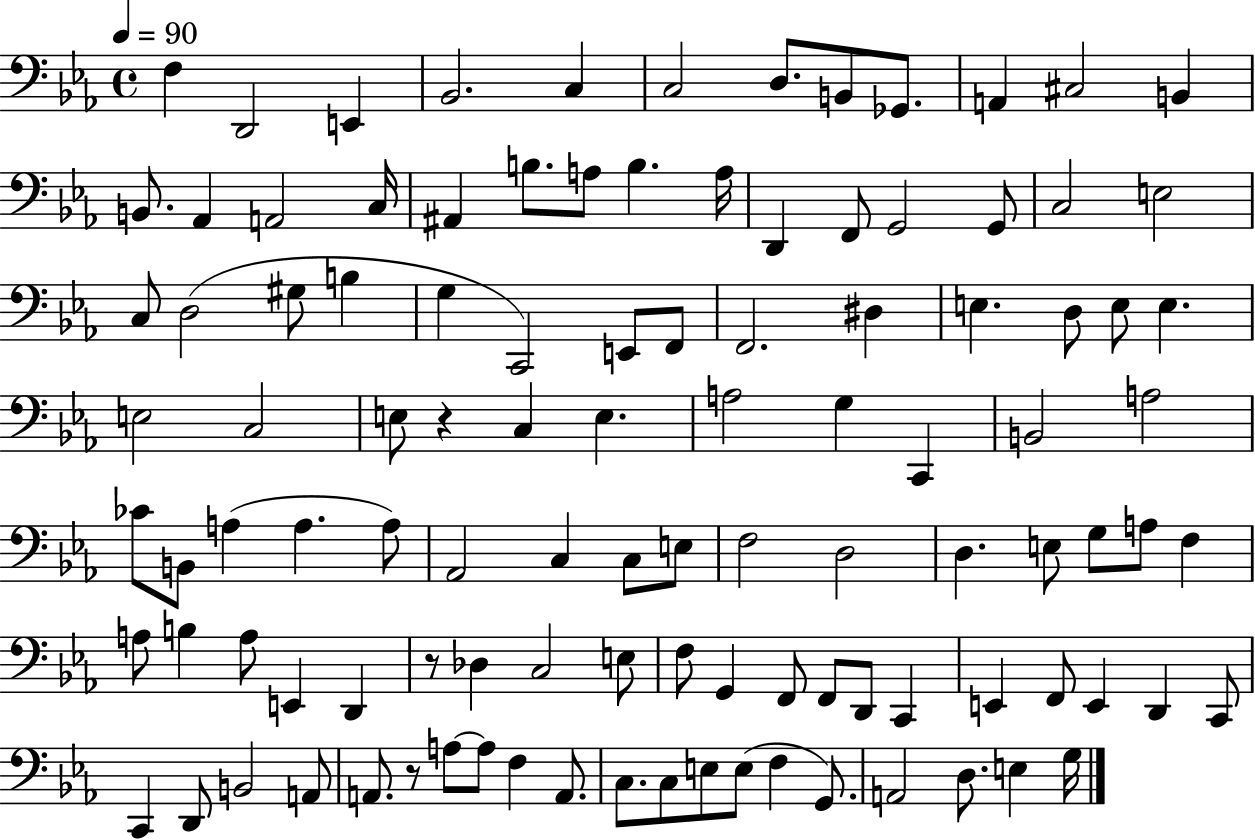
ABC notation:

X:1
T:
M:C
L:1/8
Q:1/4=90
K:Eb clef=bass
F,2 D,,4 =E,,2 | B,,6 C,2 | C,4 D,3/2 =B,, _G,,3/2 | =A,,2 ^C,4 =B,,2 |
=B,,3/2 A,,2 =A,,4 C,/2 | ^A,,2 =B,3/2 =A, =B,3 =A,/2 | D,,2 F,, G,,4 G,, | C,4 =E,4 |
C, (D,4 ^G, =B,2 | G,2 C,,4) =E,, F,, | F,,6 ^D,2 | =E,3 D, =E, =E,3 |
=E,4 C,4 | =E, z2 C,2 =E,3 | =A,4 G,2 C,,2 | =B,,4 =A,4 |
_C =B,, (=A,2 =A,3 =A,) | A,,4 C,2 C, =E, | F,4 D,4 | D,3 =E, G, =A, F,2 |
=A, =B,2 =A, =E,,2 D,,2 | z _D,2 C,4 =E, | F, G,,2 F,, F,, D,, C,,2 | =E,,2 F,, =E,,2 D,,2 C,, |
C,,2 D,, =B,,4 =A,, | =A,,3/2 z =A,- =A, F,2 =A,,3/2 | C,3/2 C, =E, (=E, F,2 G,,3/2) | =A,,4 D,3/2 =E,2 G,/2 |]